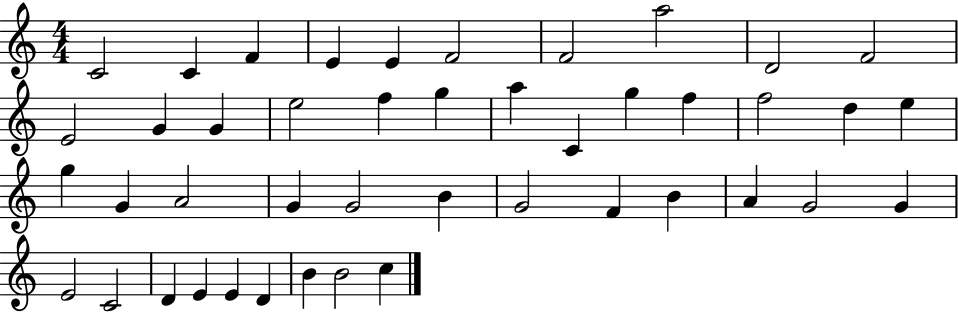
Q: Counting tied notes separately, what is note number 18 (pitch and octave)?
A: C4